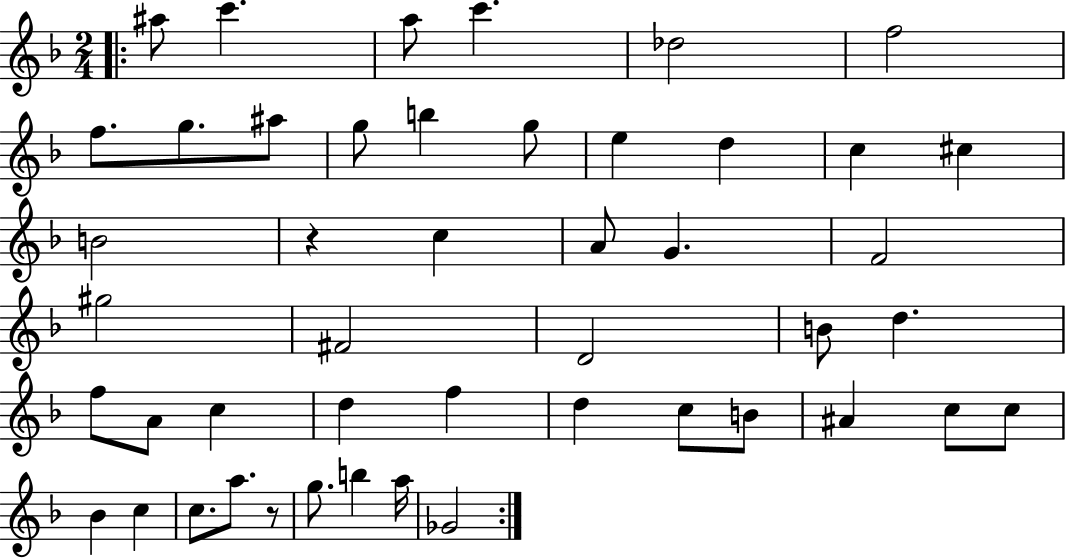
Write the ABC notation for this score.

X:1
T:
M:2/4
L:1/8
K:F
|: ^a c'3 | a c'3 | _d4 | f4 |
f3/2 g3/2 ^a | g =b2 g | e2 d2 | c2 ^c2 |
=B4 | z2 c2 | A G3 | F4 |
^g4 | ^F4 | D4 | =B d3 |
f A c2 | d2 f2 | d2 c =B | ^A2 c c |
B2 c2 | c3/2 a3/2 z | g3/2 =b2 a/2 | _G4 :|